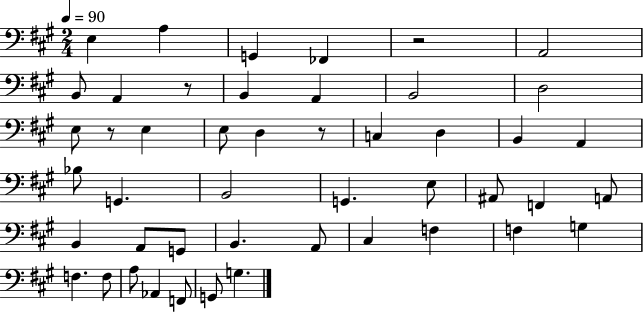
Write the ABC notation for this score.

X:1
T:
M:2/4
L:1/8
Q:1/4=90
K:A clef=bass
E,2 A,2 | =G,,2 _F,,2 | z4 | A,,4 |
B,, A,,2 z | B,,2 A,,2 | B,,4 | D,4 |
E, z E,2 | E, D,2 z | =C,2 D,2 | B,,2 A,,2 |
_B, =G,,3 | B,,4 | =G,,3 E, | ^A,, =F,,2 =A,, |
B,,2 A,, =G,, | B,,3 A,, | C,2 =F,2 | =F,2 =G,2 |
=F,3 =F, | A, _A,,2 =F,, | =G,, =G,3 |]